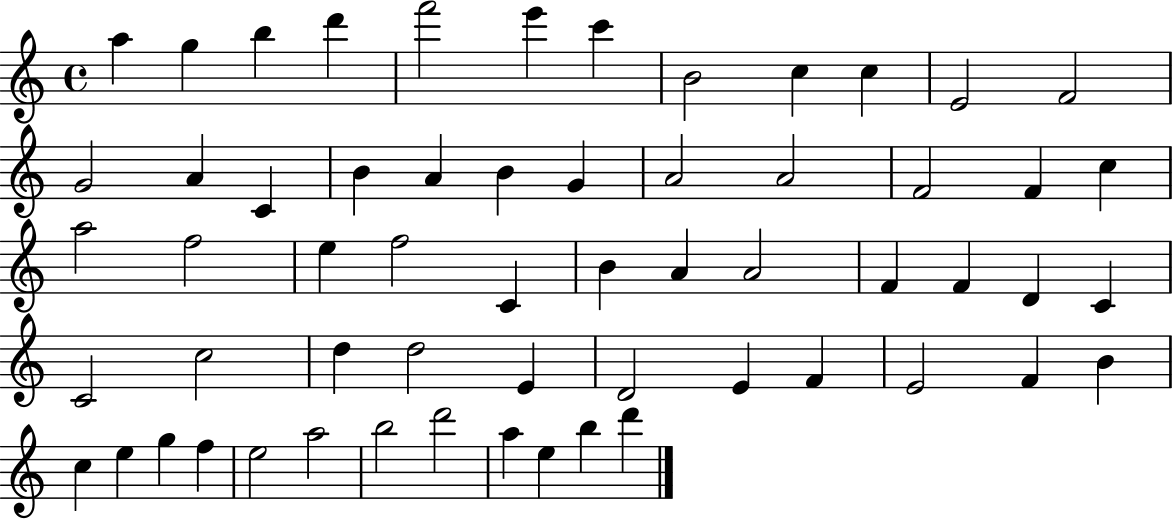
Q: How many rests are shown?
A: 0